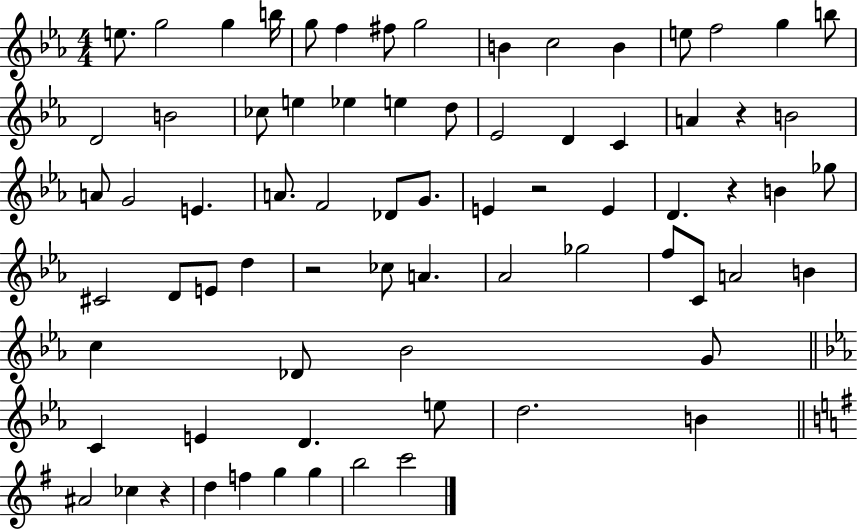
{
  \clef treble
  \numericTimeSignature
  \time 4/4
  \key ees \major
  e''8. g''2 g''4 b''16 | g''8 f''4 fis''8 g''2 | b'4 c''2 b'4 | e''8 f''2 g''4 b''8 | \break d'2 b'2 | ces''8 e''4 ees''4 e''4 d''8 | ees'2 d'4 c'4 | a'4 r4 b'2 | \break a'8 g'2 e'4. | a'8. f'2 des'8 g'8. | e'4 r2 e'4 | d'4. r4 b'4 ges''8 | \break cis'2 d'8 e'8 d''4 | r2 ces''8 a'4. | aes'2 ges''2 | f''8 c'8 a'2 b'4 | \break c''4 des'8 bes'2 g'8 | \bar "||" \break \key c \minor c'4 e'4 d'4. e''8 | d''2. b'4 | \bar "||" \break \key e \minor ais'2 ces''4 r4 | d''4 f''4 g''4 g''4 | b''2 c'''2 | \bar "|."
}